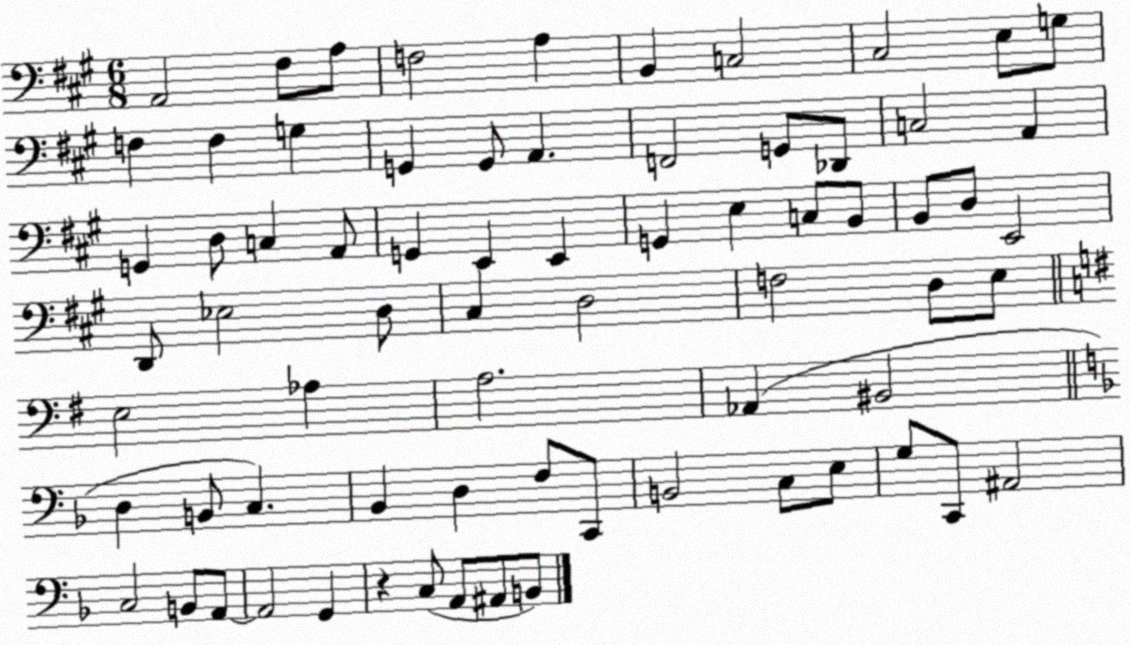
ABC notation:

X:1
T:
M:6/8
L:1/8
K:A clef=bass
A,,4 F, A, | =F,4 A,2 | B,,2 =C,4 | C,4 E, =G, |
=F,2 =F,2 =G,2 | =G,,2 =G,, A,,3 | =F,,4 =G,, _D,, | =C,4 A,,2 |
=G,,2 D, =C,2 A,, | =G,,2 E,,2 E,,2 | =G,,2 E,2 =C, B,, | B,, D, E,,4 |
D,, _E,4 D, | C,2 D,4 | =F,4 D, E, ||
K:G clef=bass
E,4 _A,2 | A,6 | (_A,,2 ^B,,4 ||
K:Dm clef=bass
D,2 =B,, C,3) | B,,2 D,2 F, C,, | =B,,4 C, E, | G, C,, ^A,,4 |
C,4 =B,, A,,- | A,,4 G,,2 | z2 (C, A,, ^A,, =B,,) |]